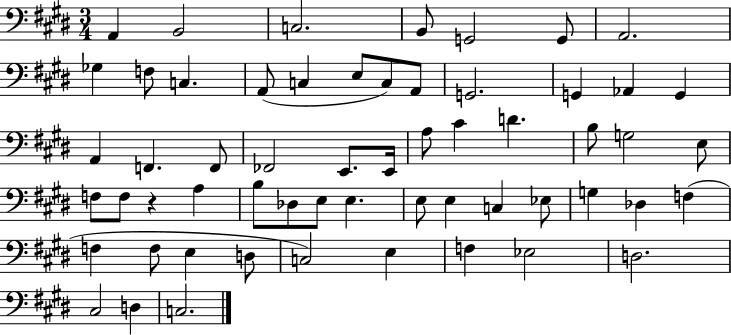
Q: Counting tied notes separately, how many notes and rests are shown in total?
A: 58